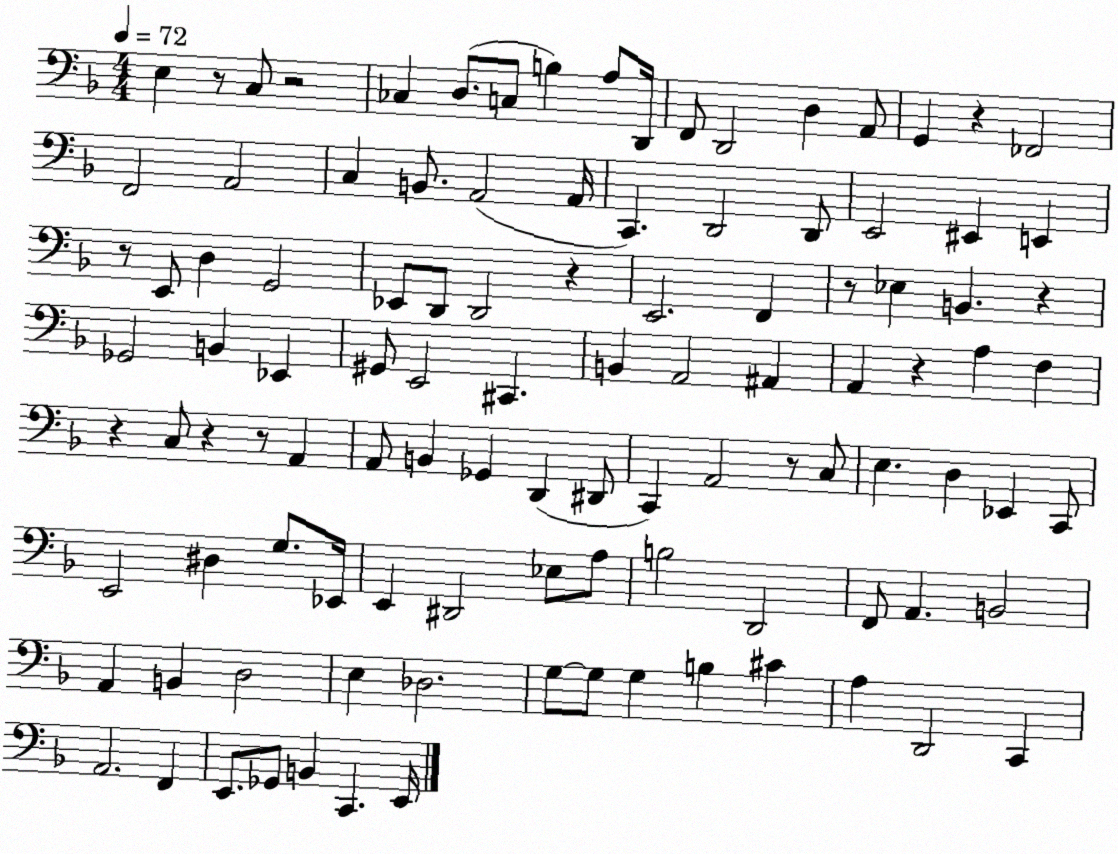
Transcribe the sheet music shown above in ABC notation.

X:1
T:
M:4/4
L:1/8
Q:1/4=72
K:F clef=bass
E,2 z C, z4 | _C,2 (D,3/2 =C, =B,2) A, D,,/2 | F,, D,,4 D,2 A,, | G,,2 z2 _F,,4 |
F,,4 A,,4 | C,2 =B,,3/2 (A,,4 A,,/2 | C,,3) D,,4 D,, | E,,4 ^E,,2 =E,,2 |
z E,, D,2 G,,4 | _E,, D,, D,,4 z2 | E,,6 F,,2 | z _E,2 =B,,3 z2 |
_G,,4 =B,,2 _E,,2 | ^G,, E,,4 ^C,,3 | =B,,2 A,,4 ^A,,2 | A,,2 z2 A,2 F,2 |
z2 C, z2 z A,,2 | A,, =B,,2 _G,,2 (D,,2 ^D,, | C,,2) A,,4 z C, | E,3 D,2 _E,,2 C,, |
E,,4 ^D,2 G,3/2 _E,,/2 | E,,2 ^D,,4 _E, A, | =B,4 D,,4 | F,, A,,3 =B,,4 |
A,,2 =B,,2 D,4 | E,2 _D,6 | G,- G, G,2 =B,2 ^C2 | A,2 D,,4 C,,2 |
A,,6 F,,2 | E,,3/2 _G,, =B,,2 C,,3 E,,/2 |]